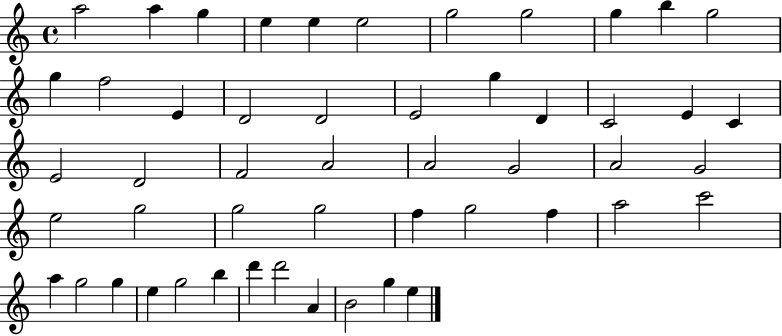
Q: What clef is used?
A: treble